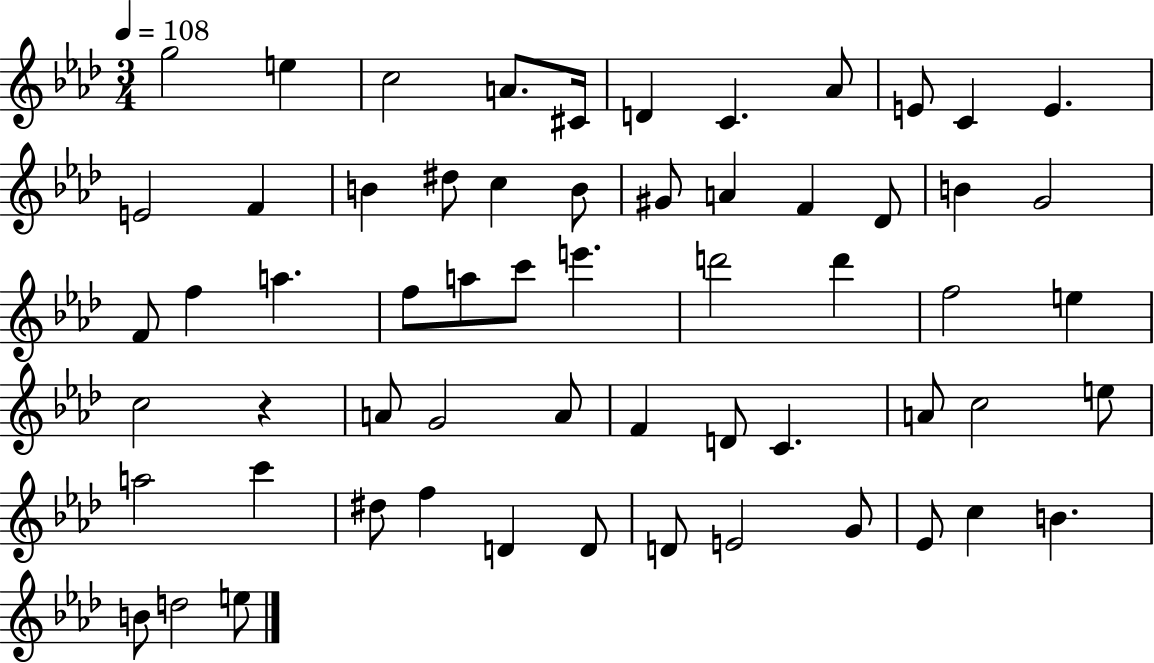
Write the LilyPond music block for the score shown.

{
  \clef treble
  \numericTimeSignature
  \time 3/4
  \key aes \major
  \tempo 4 = 108
  g''2 e''4 | c''2 a'8. cis'16 | d'4 c'4. aes'8 | e'8 c'4 e'4. | \break e'2 f'4 | b'4 dis''8 c''4 b'8 | gis'8 a'4 f'4 des'8 | b'4 g'2 | \break f'8 f''4 a''4. | f''8 a''8 c'''8 e'''4. | d'''2 d'''4 | f''2 e''4 | \break c''2 r4 | a'8 g'2 a'8 | f'4 d'8 c'4. | a'8 c''2 e''8 | \break a''2 c'''4 | dis''8 f''4 d'4 d'8 | d'8 e'2 g'8 | ees'8 c''4 b'4. | \break b'8 d''2 e''8 | \bar "|."
}